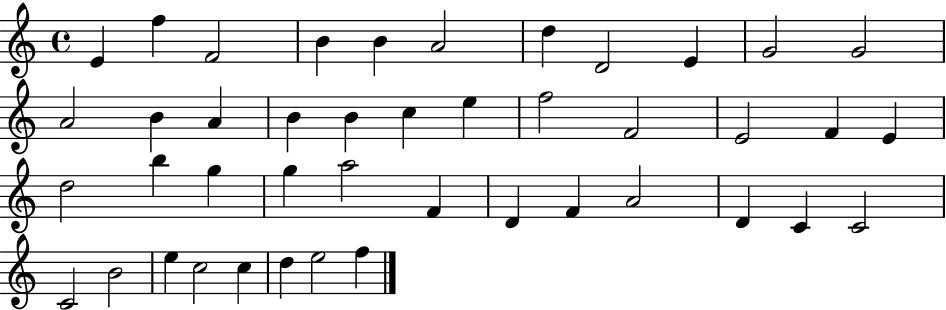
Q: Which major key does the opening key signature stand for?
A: C major